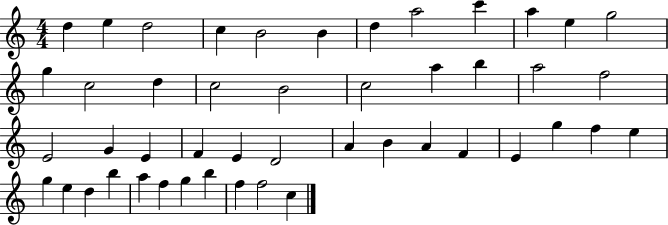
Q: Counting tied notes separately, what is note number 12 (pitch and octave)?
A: G5